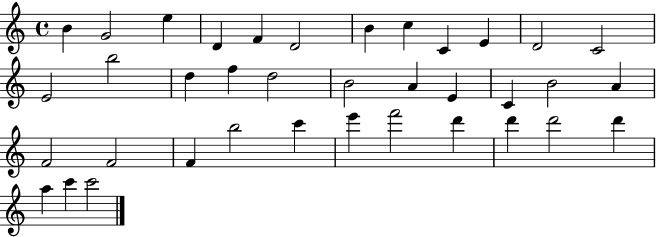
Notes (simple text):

B4/q G4/h E5/q D4/q F4/q D4/h B4/q C5/q C4/q E4/q D4/h C4/h E4/h B5/h D5/q F5/q D5/h B4/h A4/q E4/q C4/q B4/h A4/q F4/h F4/h F4/q B5/h C6/q E6/q F6/h D6/q D6/q D6/h D6/q A5/q C6/q C6/h